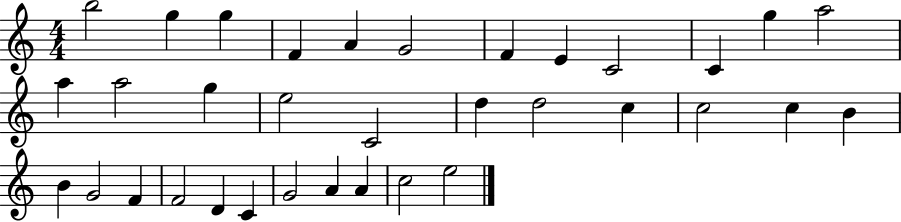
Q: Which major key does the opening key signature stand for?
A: C major